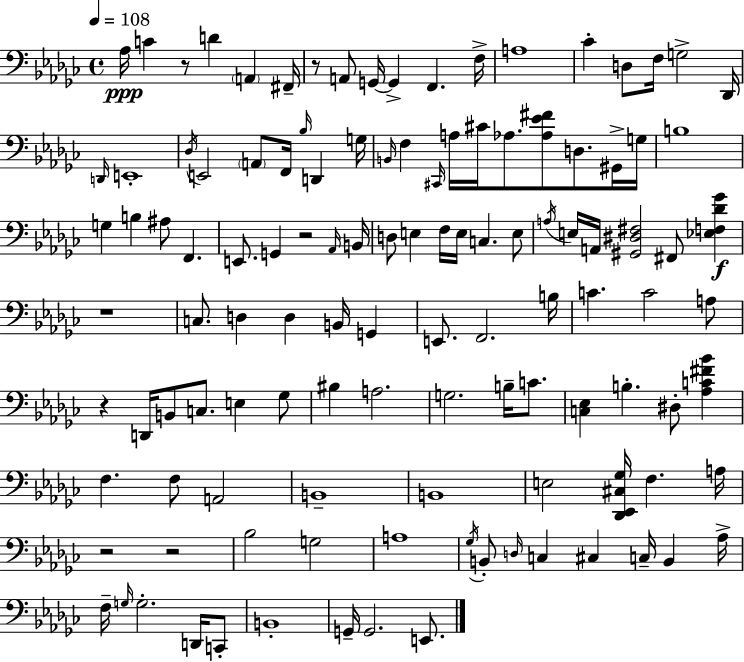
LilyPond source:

{
  \clef bass
  \time 4/4
  \defaultTimeSignature
  \key ees \minor
  \tempo 4 = 108
  aes16\ppp c'4 r8 d'4 \parenthesize a,4 fis,16-- | r8 a,8 g,16~ g,4-> f,4. f16-> | a1 | ces'4-. d8 f16 g2-> des,16 | \break \grace { d,16 } e,1-. | \acciaccatura { des16 } e,2 \parenthesize a,8 f,16 \grace { bes16 } d,4 g16 | \grace { b,16 } f4 \grace { cis,16 } a16 cis'16 aes8. <aes ees' fis'>8 d8. gis,16-> g16 | b1 | \break g4 b4 ais8 f,4. | e,8. g,4 r2 \grace { aes,16 } b,16 | d8 e4 f16 e16 c4. e8 | \acciaccatura { a16 } e16 a,16 <gis, dis fis>2 fis,8 <ees f des' ges'>4\f | \break r1 | c8. d4 d4 b,16 g,4 | e,8. f,2. b16 | c'4. c'2 a8 | \break r4 d,16 b,8 c8. e4 ges8 | bis4 a2. | g2. b16-- c'8. | <c ees>4 b4.-. dis8-. <aes c' fis' bes'>4 | \break f4. f8 a,2 | b,1-- | b,1 | e2 <des, ees, cis ges>16 f4. a16 | \break r2 r2 | bes2 g2 | a1 | \acciaccatura { ges16 } b,8-. \grace { d16 } c4 cis4 c16-- b,4 aes16-> | \break f16-- \grace { g16 } g2.-. d,16 c,8-. | b,1-. | g,16-- g,2. e,8. | \bar "|."
}